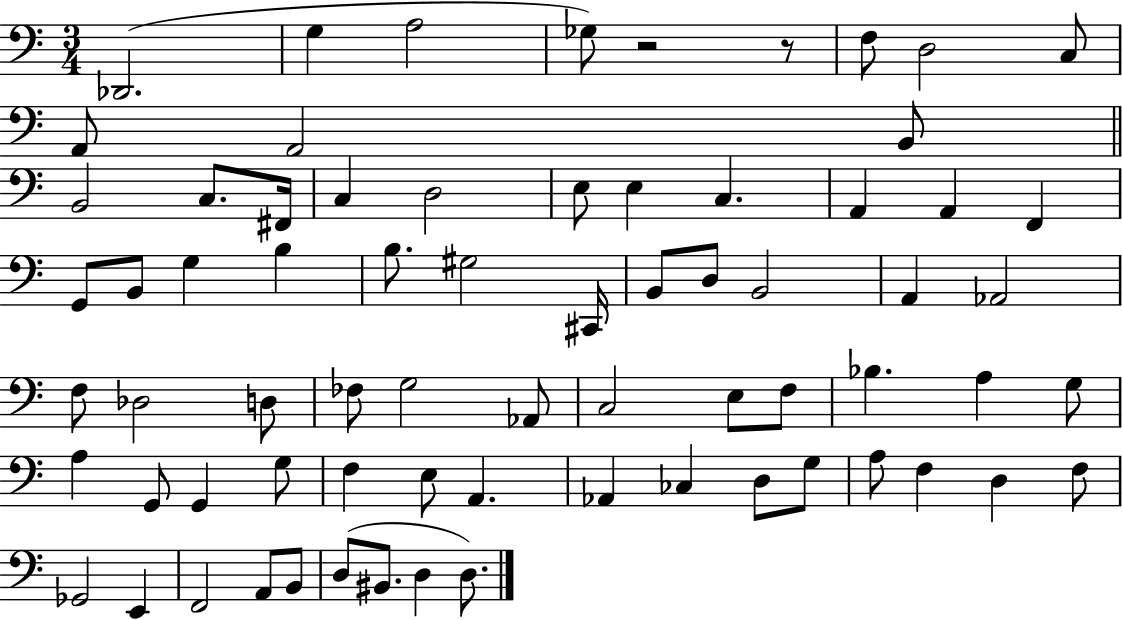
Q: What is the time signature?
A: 3/4